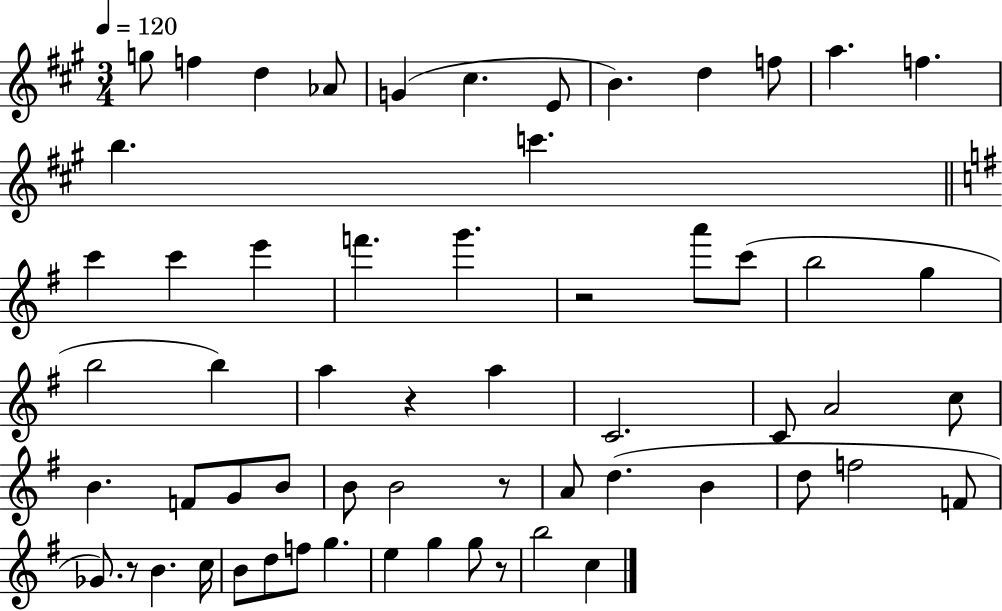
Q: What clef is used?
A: treble